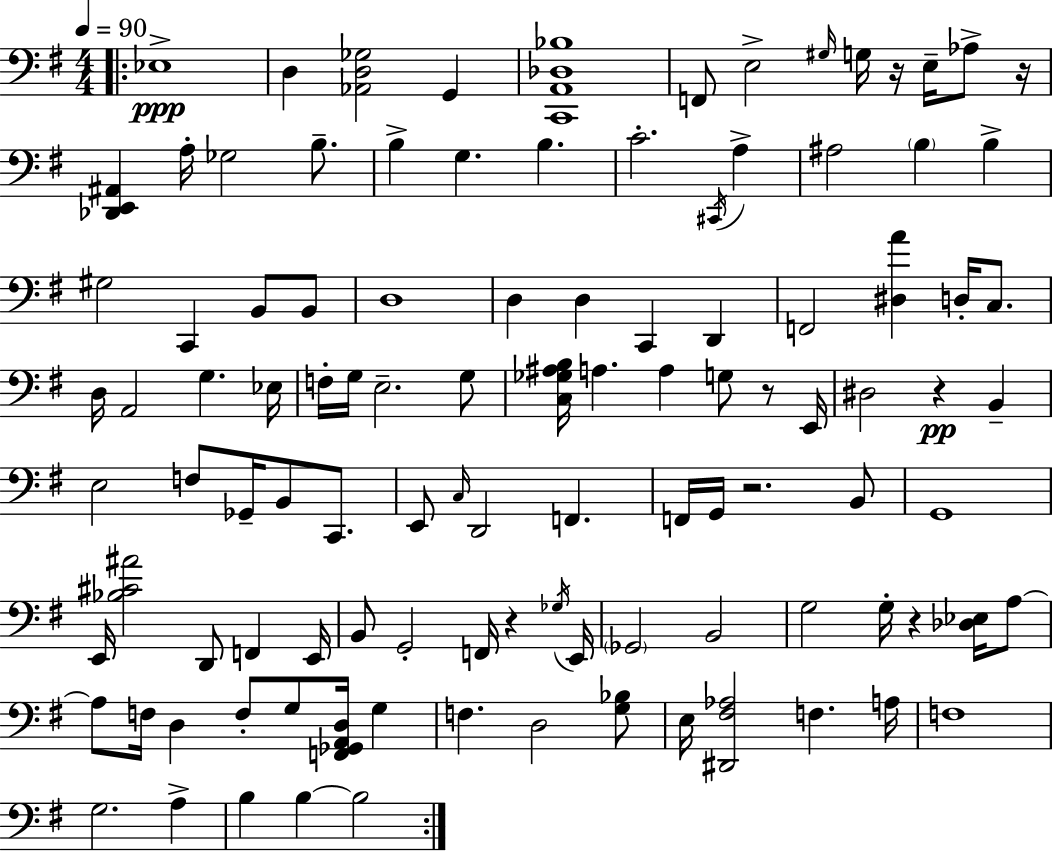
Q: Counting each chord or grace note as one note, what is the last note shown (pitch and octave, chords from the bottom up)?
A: B3